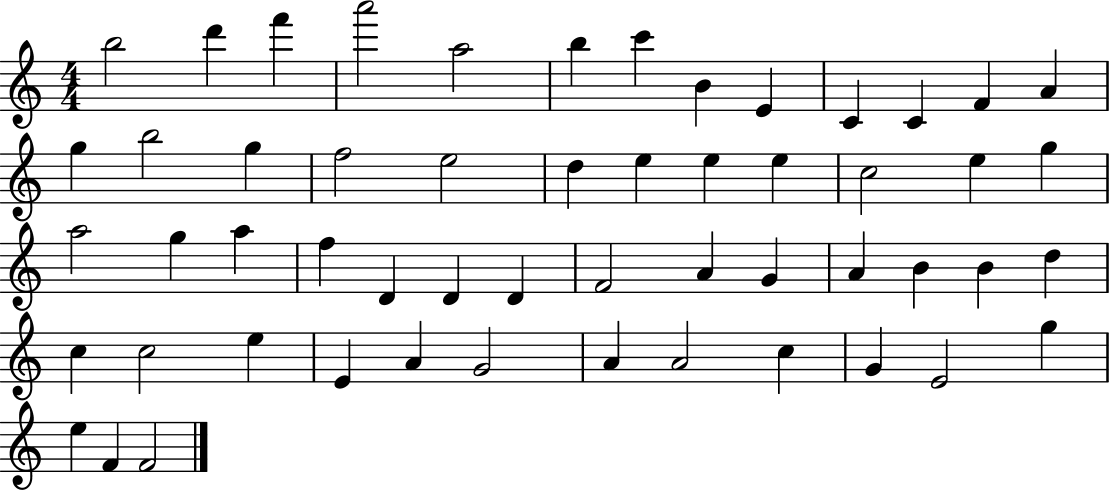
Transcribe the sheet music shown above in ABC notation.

X:1
T:
M:4/4
L:1/8
K:C
b4 d'2 f'2 | a'4 a4 | b2 c'2 B2 E2 | C2 C2 F2 A2 |
g2 b4 g2 | f4 e4 | d2 e2 e2 e2 | c4 e2 g2 |
a4 g2 a2 | f2 D2 D2 D2 | F4 A2 G2 | A2 B2 B2 d2 |
c2 c4 e2 | E2 A2 G4 | A2 A4 c2 | G2 E4 g2 |
e2 F2 F4 |]